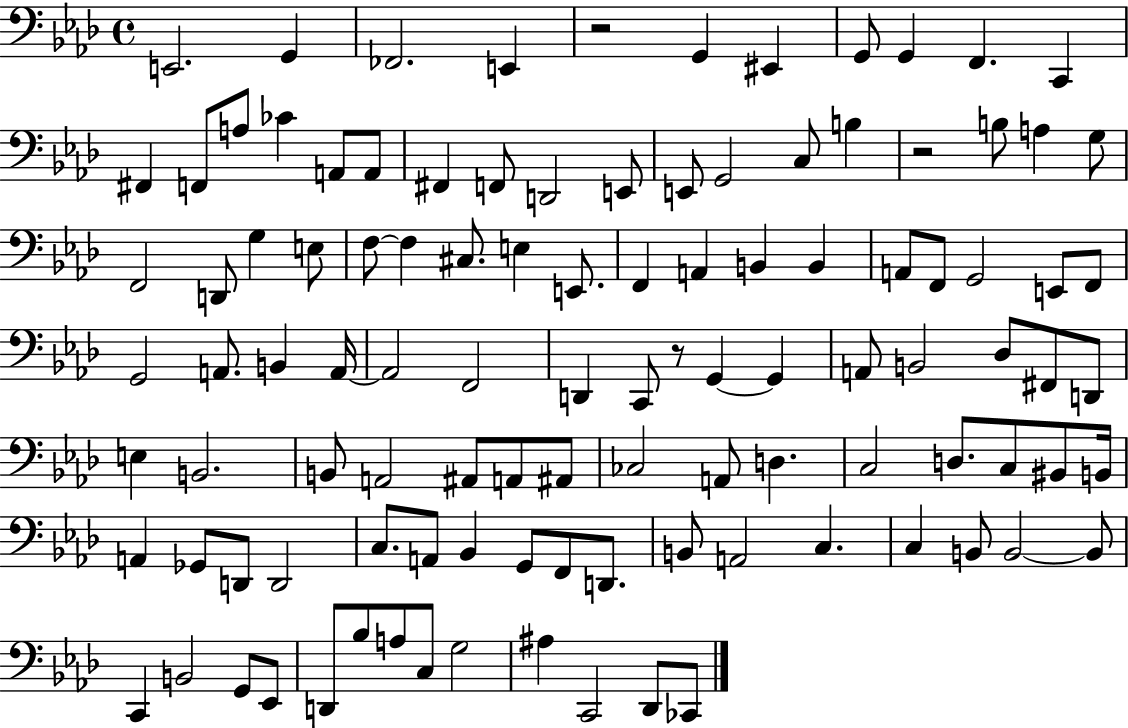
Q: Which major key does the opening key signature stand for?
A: Ab major